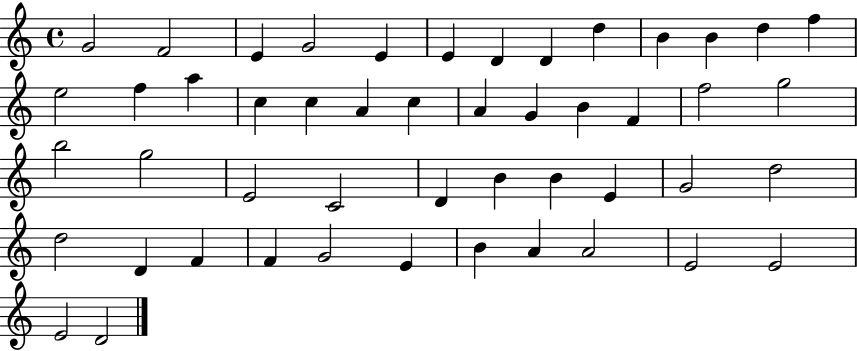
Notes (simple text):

G4/h F4/h E4/q G4/h E4/q E4/q D4/q D4/q D5/q B4/q B4/q D5/q F5/q E5/h F5/q A5/q C5/q C5/q A4/q C5/q A4/q G4/q B4/q F4/q F5/h G5/h B5/h G5/h E4/h C4/h D4/q B4/q B4/q E4/q G4/h D5/h D5/h D4/q F4/q F4/q G4/h E4/q B4/q A4/q A4/h E4/h E4/h E4/h D4/h